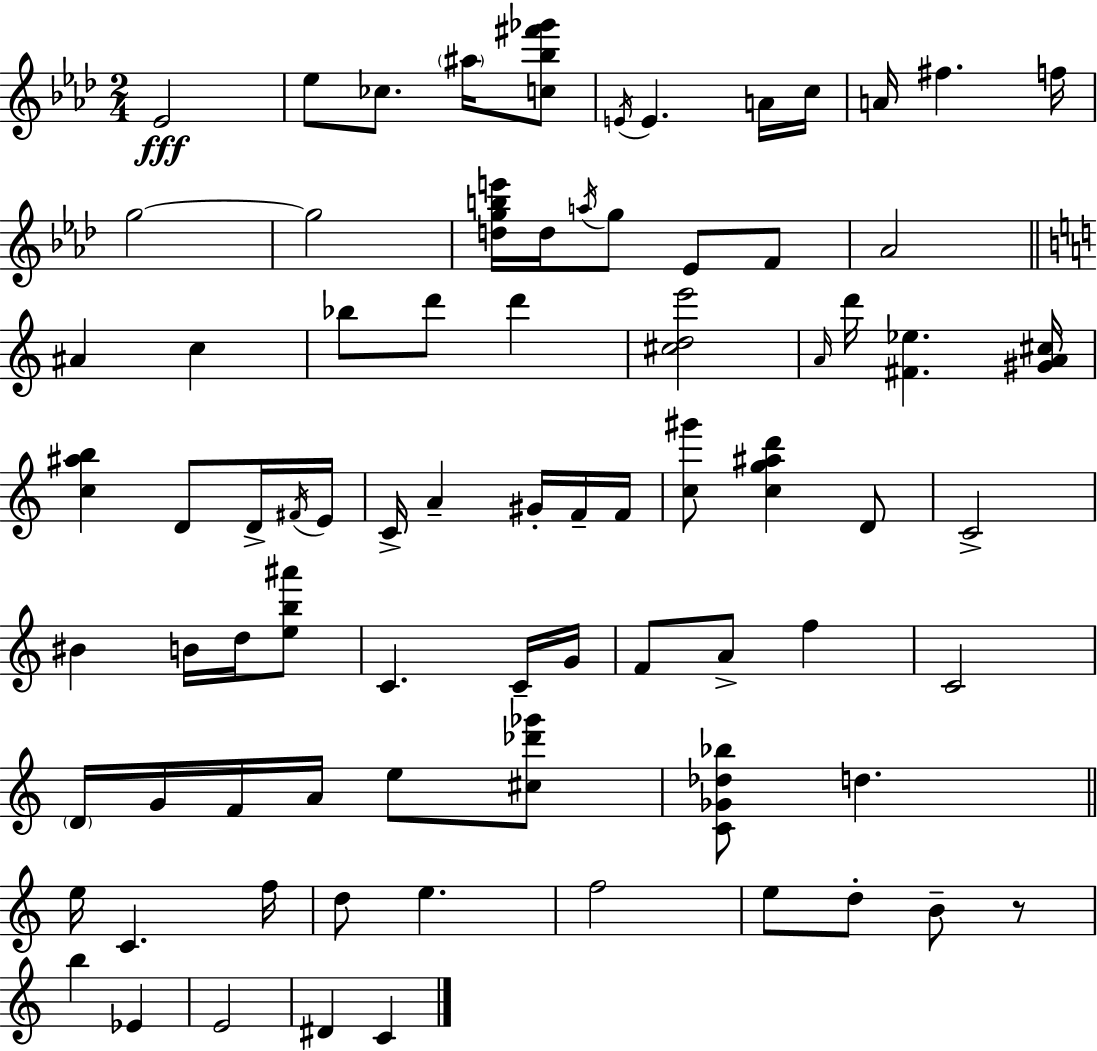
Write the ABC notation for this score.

X:1
T:
M:2/4
L:1/8
K:Ab
!fff!E4 | e _c3/2 ^a/2 [=cb^f'_g'] | {/=E/2} =E3 =A/2 c/2 | =A/2 ^f3 =f/2 |
g4- | g4 | [=dg=b=e']/2 =d/2 {/=a/2} g _E F | A4 ||
K:Am
^A2 c2 | _b d' d'2 | [^cde']4 | {A/2} d'/2 [^F_e]3 [^GA^c]/2 |
[c^ab]2 D !accent!D/2 {/^F/2} E/2 | !accent!C/2 !tenuto!A2 .^G/2 !tenuto!F/2 F/2 | [c^g'] [c=g^ad']2 D | !accent!C4 |
^B2 =B/2 d/2 [e=b^a'] | C3 !tenuto!C/2 G/2 | F !accent!A f2 | C4 |
D/2 G/2 F/2 A/2 e [^c_d'_g'] | [C_G_d_b] =d3 ||
K:C
e/2 C3 f/2 | d e3 | f4 | e .d !tenuto!B z |
b2 _E2 | E4 | ^D2 C2 |]